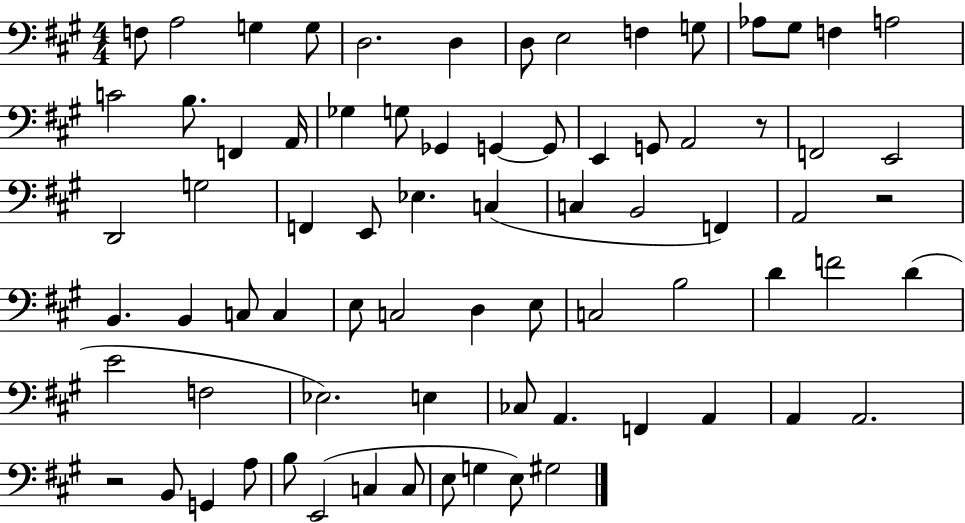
X:1
T:
M:4/4
L:1/8
K:A clef=bass
=F, A,4 =G,2 =G, | D,6 D,2 | D, E,4 =F,2 =G, | _A, G, =F,2 =A,4 |
=C4 B,3/2 =F,,2 A,,/2 | _G,2 =G, _G,,2 =G,,2- =G,, | E,,2 =G,, A,,4 z | =F,,4 E,,4 |
D,,4 =G,4 | =F,,2 E,, _E,3 (=C,2 | =C,2 B,,4 =F,,2) | A,,4 z4 |
B,,3 B,,2 =C, =C,2 | E, =C,4 D,2 E, | =C,4 B,4 | D2 =F4 (D2 |
E4 =F,4 | _E,6) =E,2 | _C, A,,3 =F,,2 A,,2 | A,,2 A,,6 |
z4 B,, =G,,2 A, | B, (E,,4 =C,2 =C, | E, =G,2 E,) ^G,4 |]